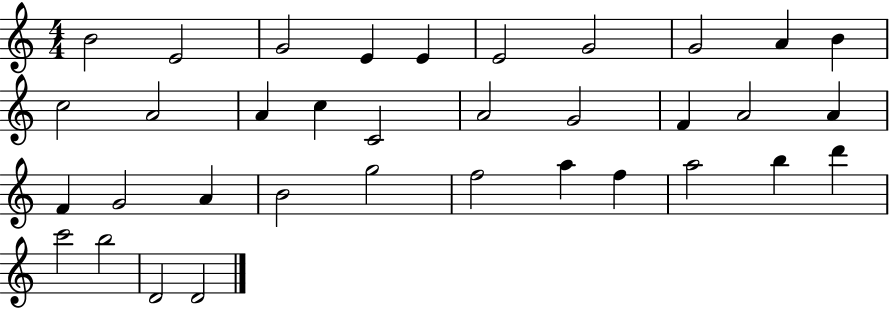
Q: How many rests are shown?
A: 0